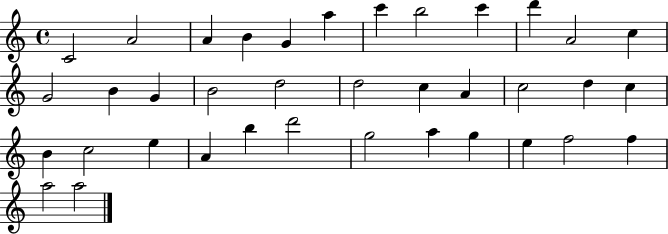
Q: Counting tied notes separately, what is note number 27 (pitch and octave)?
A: A4